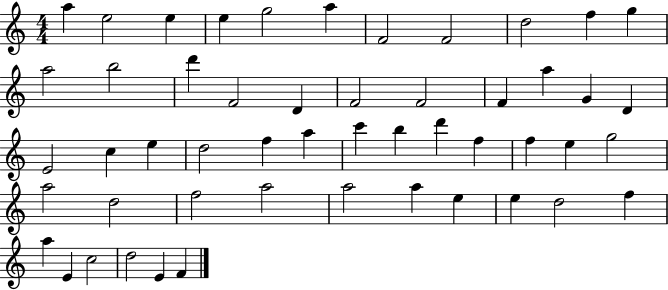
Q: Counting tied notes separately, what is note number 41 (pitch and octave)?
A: A5